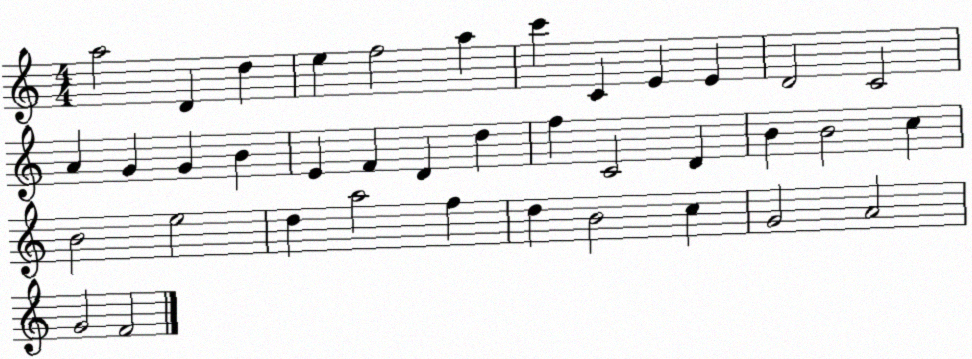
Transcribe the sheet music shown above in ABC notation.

X:1
T:
M:4/4
L:1/8
K:C
a4 D2 d2 | e2 f4 a2 | c'2 C2 E2 E2 | D4 C4 |
A2 G2 G2 B2 | E2 F2 D2 d2 | f2 C4 D2 | B2 B4 c2 |
B4 e4 | d2 a4 f2 | d2 B4 c2 | G4 A4 |
G4 F4 |]